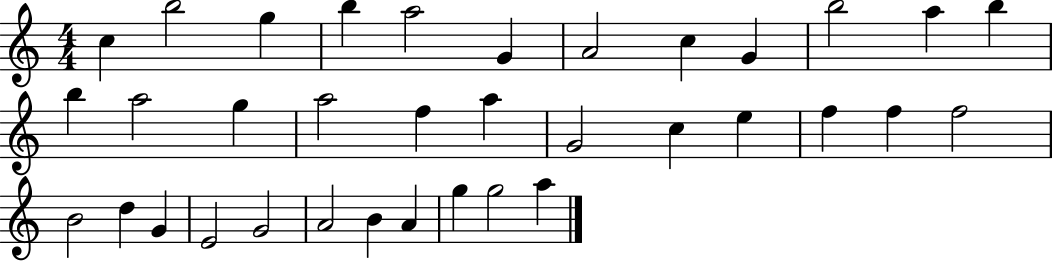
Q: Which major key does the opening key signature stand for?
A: C major